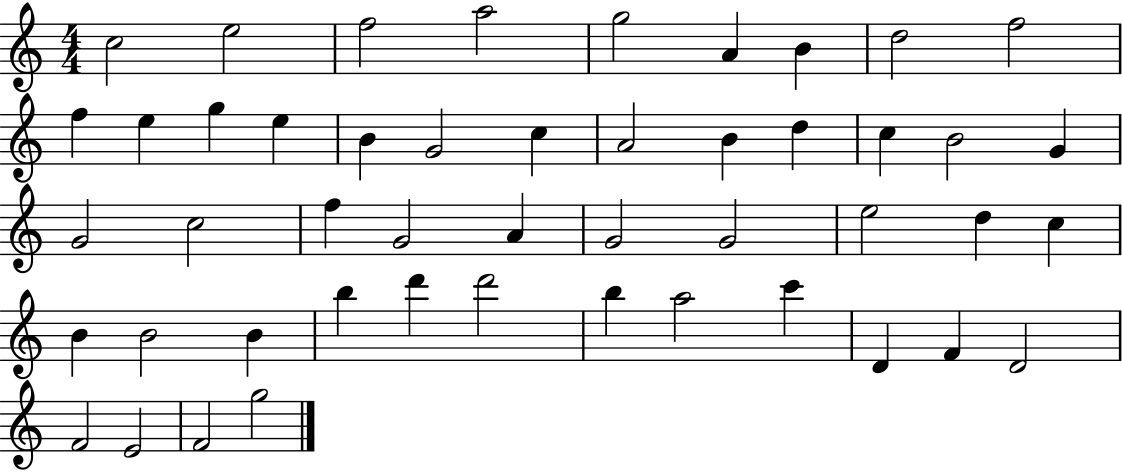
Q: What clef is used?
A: treble